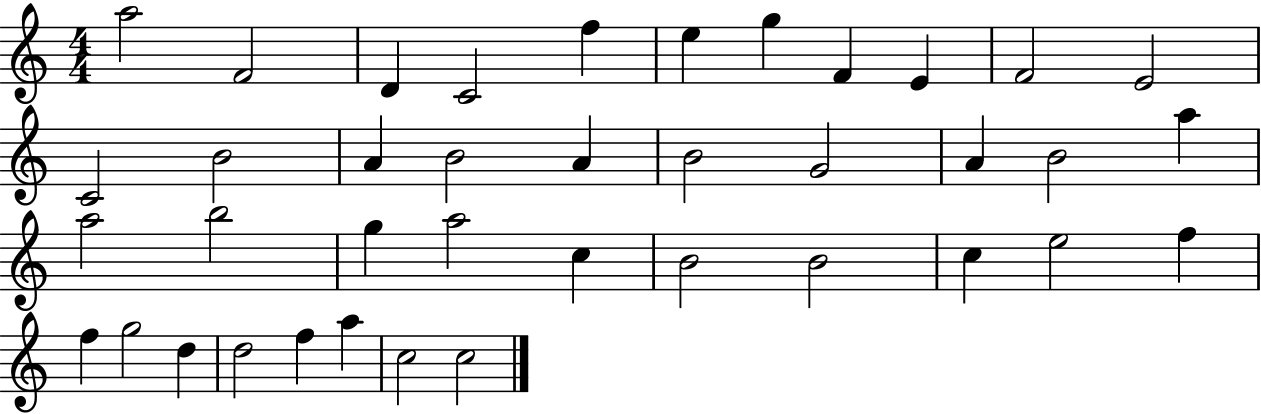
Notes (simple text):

A5/h F4/h D4/q C4/h F5/q E5/q G5/q F4/q E4/q F4/h E4/h C4/h B4/h A4/q B4/h A4/q B4/h G4/h A4/q B4/h A5/q A5/h B5/h G5/q A5/h C5/q B4/h B4/h C5/q E5/h F5/q F5/q G5/h D5/q D5/h F5/q A5/q C5/h C5/h